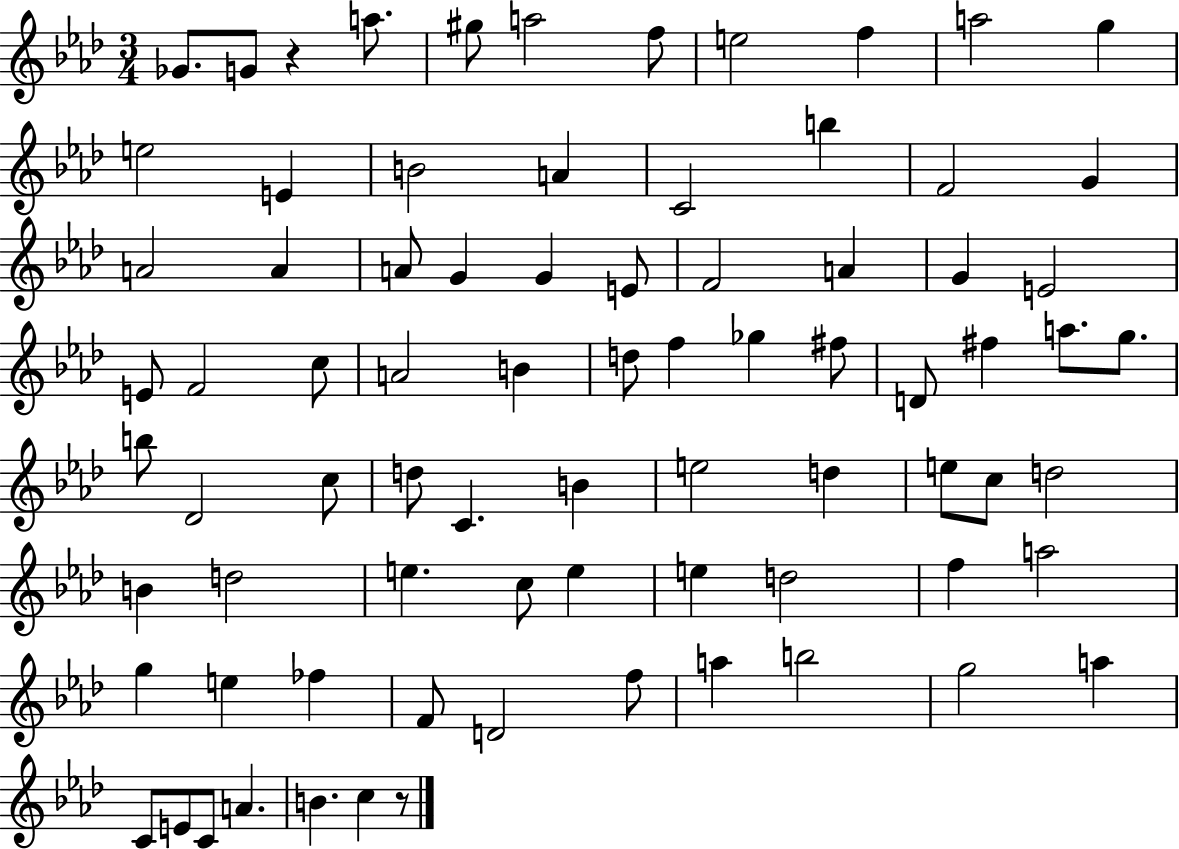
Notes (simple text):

Gb4/e. G4/e R/q A5/e. G#5/e A5/h F5/e E5/h F5/q A5/h G5/q E5/h E4/q B4/h A4/q C4/h B5/q F4/h G4/q A4/h A4/q A4/e G4/q G4/q E4/e F4/h A4/q G4/q E4/h E4/e F4/h C5/e A4/h B4/q D5/e F5/q Gb5/q F#5/e D4/e F#5/q A5/e. G5/e. B5/e Db4/h C5/e D5/e C4/q. B4/q E5/h D5/q E5/e C5/e D5/h B4/q D5/h E5/q. C5/e E5/q E5/q D5/h F5/q A5/h G5/q E5/q Fb5/q F4/e D4/h F5/e A5/q B5/h G5/h A5/q C4/e E4/e C4/e A4/q. B4/q. C5/q R/e